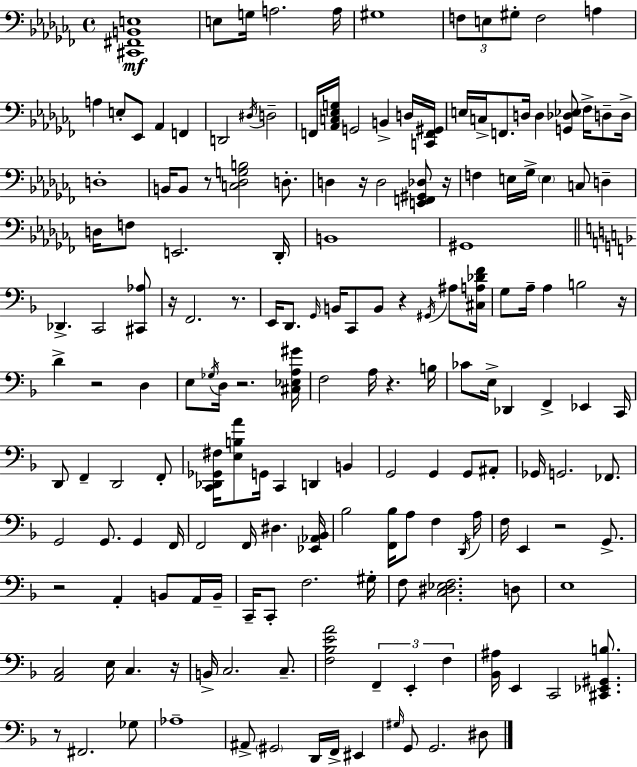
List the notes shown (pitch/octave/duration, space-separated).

[C#2,F#2,B2,E3]/w E3/e G3/s A3/h. A3/s G#3/w 3(F3/e E3/e G#3/e) F3/h A3/q A3/q E3/e Eb2/e Ab2/q F2/q D2/h {D#3/s} D3/h F2/s [Ab2,C3,Eb3,G3]/s G2/h B2/q D3/s [C2,F2,G#2]/s E3/s C3/s F2/e. D3/s D3/q [G2,Db3,Eb3]/e Fb3/s D3/e D3/s D3/w B2/s B2/e R/e [C3,Db3,G3,B3]/h D3/e. D3/q R/s D3/h [E2,F2,G#2,Db3]/e R/s F3/q E3/s Gb3/s E3/q C3/e D3/q D3/s F3/e E2/h. Db2/s B2/w G#2/w Db2/q. C2/h [C#2,Ab3]/e R/s F2/h. R/e. E2/s D2/e. {G2/s} B2/s C2/e B2/e R/q {G#2/s} A#3/e [C#3,A3,Db4,F4]/s G3/e A3/s A3/q B3/h R/s D4/q R/h D3/q E3/e {Gb3/s} D3/s R/h. [C#3,Eb3,A3,G#4]/s F3/h A3/s R/q. B3/s Cb4/e E3/s Db2/q F2/q Eb2/q C2/s D2/e F2/q D2/h F2/e [C2,Db2,Gb2,F#3]/s [E3,B3,A4]/e G2/s C2/q D2/q B2/q G2/h G2/q G2/e A#2/e Gb2/s G2/h. Fb2/e. G2/h G2/e. G2/q F2/s F2/h F2/s D#3/q. [Eb2,Ab2,Bb2]/s Bb3/h [F2,Bb3]/s A3/e F3/q {D2/s} A3/s F3/s E2/q R/h G2/e. R/h A2/q B2/e A2/s B2/s C2/s C2/e F3/h. G#3/s F3/e [C3,D#3,Eb3,F3]/h. D3/e E3/w [A2,C3]/h E3/s C3/q. R/s B2/s C3/h. C3/e. [F3,Bb3,E4,A4]/h 3(F2/q E2/q F3/q) [Bb2,A#3]/s E2/q C2/h [C#2,Eb2,G#2,B3]/e. R/e F#2/h. Gb3/e Ab3/w A#2/e G#2/h D2/s F2/s E#2/q {G#3/s} G2/e G2/h. D#3/e